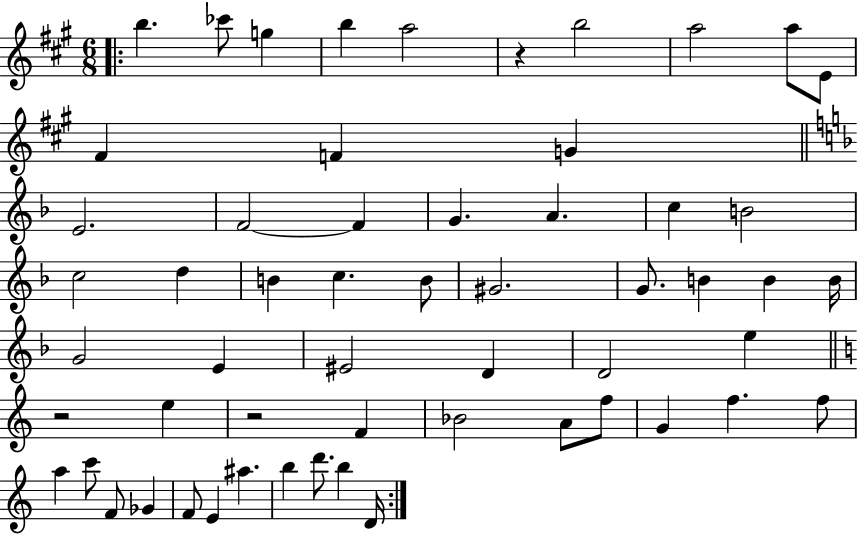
B5/q. Cb6/e G5/q B5/q A5/h R/q B5/h A5/h A5/e E4/e F#4/q F4/q G4/q E4/h. F4/h F4/q G4/q. A4/q. C5/q B4/h C5/h D5/q B4/q C5/q. B4/e G#4/h. G4/e. B4/q B4/q B4/s G4/h E4/q E#4/h D4/q D4/h E5/q R/h E5/q R/h F4/q Bb4/h A4/e F5/e G4/q F5/q. F5/e A5/q C6/e F4/e Gb4/q F4/e E4/q A#5/q. B5/q D6/e. B5/q D4/s